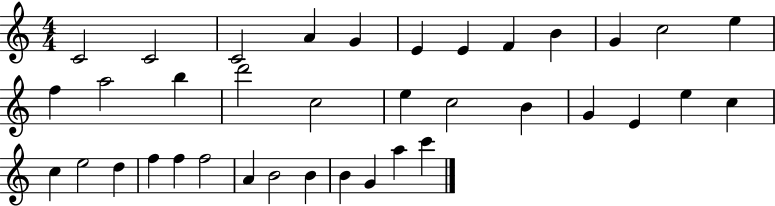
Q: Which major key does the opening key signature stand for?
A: C major